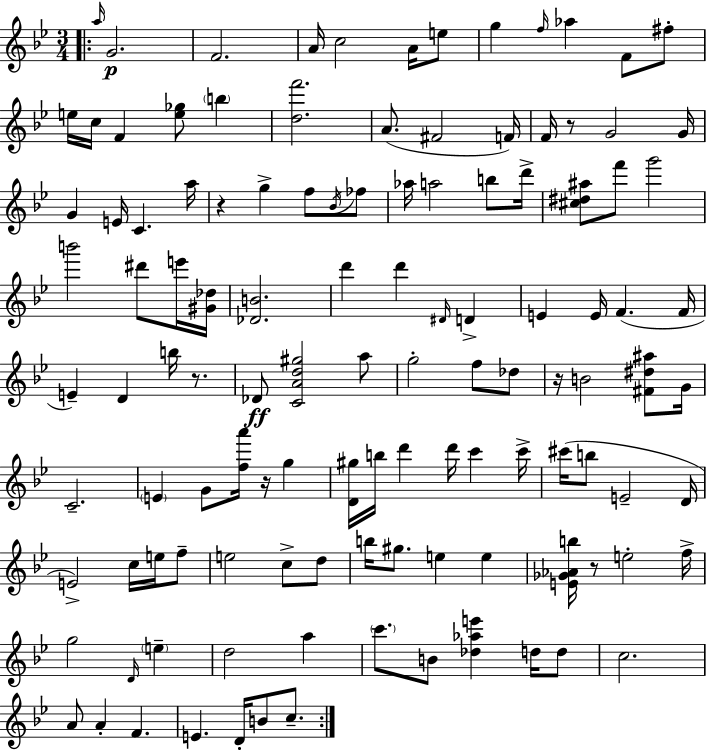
{
  \clef treble
  \numericTimeSignature
  \time 3/4
  \key bes \major
  \repeat volta 2 { \bar ".|:" \grace { a''16 }\p g'2. | f'2. | a'16 c''2 a'16 e''8 | g''4 \grace { f''16 } aes''4 f'8 fis''8-. | \break e''16 c''16 f'4 <e'' ges''>8 \parenthesize b''4 | <d'' f'''>2. | a'8.( fis'2 f'16) | f'16 r8 g'2 g'16 | \break g'4 e'16 c'4. a''16 | r4 g''4-> f''8 \acciaccatura { bes'16 } fes''8 | aes''16 a''2 b''8 d'''16-> | <cis'' dis'' ais''>8 f'''8 g'''2 | \break b'''2 dis'''8 e'''16 <gis' des''>16 | <des' b'>2. | d'''4 d'''4 \grace { dis'16 } d'4-> | e'4 e'16 f'4.( f'16 | \break e'4--) d'4 b''16 r8. | des'8\ff <c' a' d'' gis''>2 a''8 | g''2-. f''8 des''8 | r16 b'2 <fis' dis'' ais''>8 g'16 | \break c'2.-- | \parenthesize e'4 g'8 <f'' a'''>16 r16 g''4 | <d' gis''>16 b''16 d'''4 d'''16 c'''4 c'''16-> | cis'''16( b''8 e'2-- d'16 | \break e'2->) c''16 e''16 f''8-- | e''2 c''8-> d''8 | b''16 gis''8. e''4 e''4 | <e' ges' aes' b''>16 r8 e''2-. f''16-> | \break g''2 \grace { d'16 } \parenthesize e''4-- | d''2 a''4 | \parenthesize c'''8. b'8 <des'' aes'' e'''>4 d''16 d''8 | c''2. | \break a'8 a'4-. f'4. | e'4. d'16-. b'8 c''8.-- | }
}